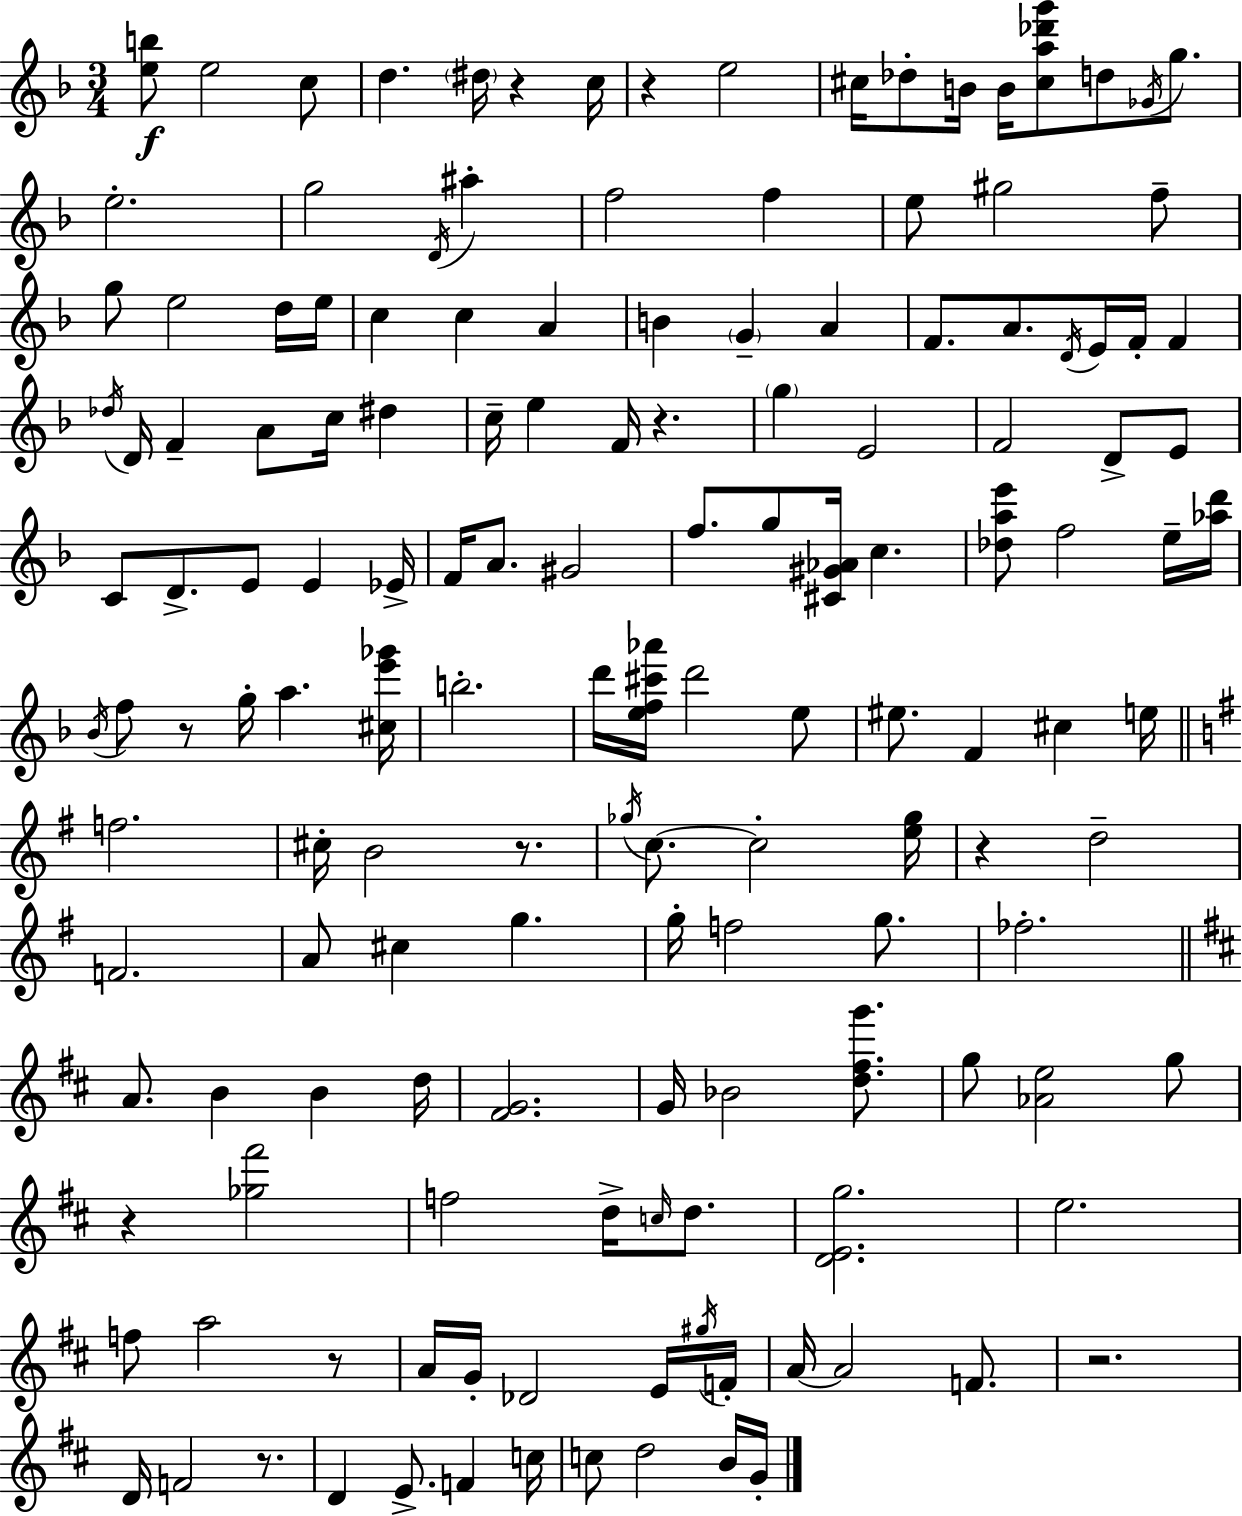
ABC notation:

X:1
T:
M:3/4
L:1/8
K:Dm
!f![e=b] e4 c | d3 ^d/2 z2 c/2 | z2 e4 | ^c/2 ._d =B/2 =B/2 [^ca_d'g'] =d {/_G/2} =g3/2 |
.e6 | g4 {/D/2} .^a2 | f4 f2 | e ^g4 !tenuto!f |
g e4 d/2 e/2 | c2 c2 A2 | =B2 !tenuto!G2 A2 | F3/2 A3/2 {/D/2} E/2 .F/2 F2 |
{/_d/2} =D/2 !tenuto!F2 A c/2 ^d2 | !tenuto!c/2 e2 F/2 z3 | g2 E4 | F4 !accent!D E |
C !accent!D3/2 E E2 !accent!_E/2 | F/2 A3/2 ^G4 | f3/2 g [^C^G_A]/2 =c3 | [_dae'] f4 !tenuto!e/2 [_a=d']/2 |
{/B/2} f z .g/2 a3 [^ce'_g']/2 | .=b6 | d'/2 [ef^c'_a']/2 d'4 e | ^e3/2 F2 ^c2 =e/2 ||
K:Em
=f6 | .^c/2 B4 z3/2 | {/_g/2} c3/2- .c4 [e_g]/2 | z2 !tenuto!d4 |
=F6 | A ^c2 g3 | .g/2 =f4 g3/2 | ._f6 ||
K:D
A3/2 B2 B2 d/2 | [FG]6 | G/2 _B4 [dfg']3/2 | g [_Ae]4 g |
z2 [_gf']4 | =f4 !accent!d/2 {=c/2} d3/2 | [DEg]6 | e6 |
=f a4 z | A/2 .G/2 _D4 E/2 {/^g/2} .=F/2 | A/2- A4 =F3/2 | z6 |
D/2 =F4 z3/2 | D2 !accent!E3/2 =F2 =c/2 | =c d4 B/2 .G/2 |]